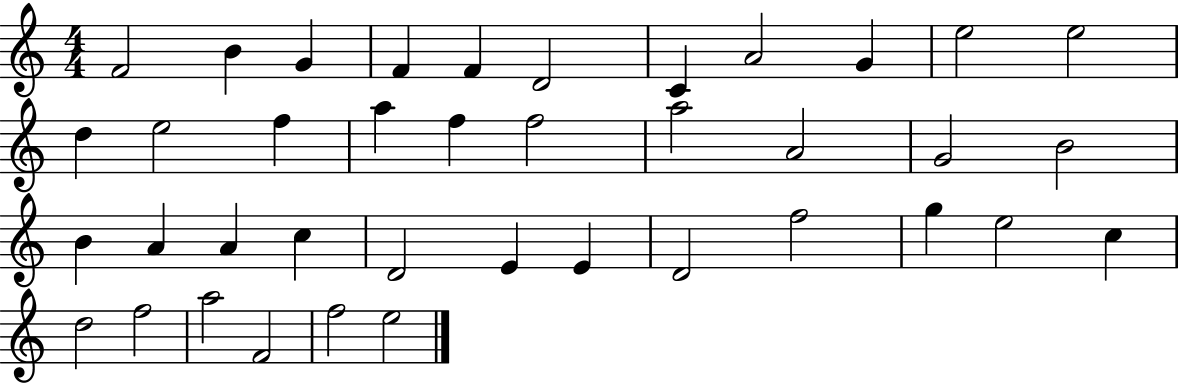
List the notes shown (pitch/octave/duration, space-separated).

F4/h B4/q G4/q F4/q F4/q D4/h C4/q A4/h G4/q E5/h E5/h D5/q E5/h F5/q A5/q F5/q F5/h A5/h A4/h G4/h B4/h B4/q A4/q A4/q C5/q D4/h E4/q E4/q D4/h F5/h G5/q E5/h C5/q D5/h F5/h A5/h F4/h F5/h E5/h